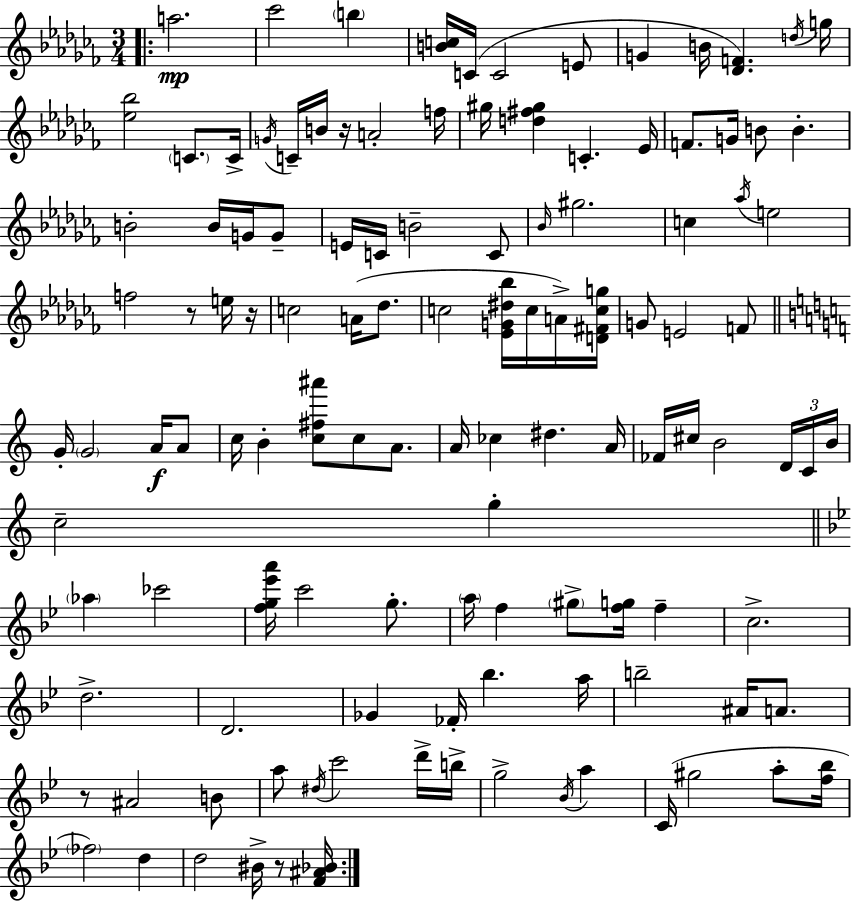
X:1
T:
M:3/4
L:1/8
K:Abm
|: !mp!=a6 | c'4 =b2 | [=B=c]/2 (=C/2 =C4 =E | =G2 =B/2 [D=F]3) {/=d/2} =g/2 |
[eb]4 =C3/2 !accent!=C/2 | {/=G/2} !tenuto!=C/2 =B/2 z/2 .=A4 =f/2 | ^g/2 [=d^f^g]2 .=C3 E/2 | =F3/2 =G/2 =B .=B3 |
.=B4 =B/2 =G/2 !tenuto!=G | =E/2 =C/2 !tenuto!=B4 =C | {B/2} ^g6 | =c2 {/a/2} =e4 |
=f4 z =e/2 z/2 | =c4 (=A/2 d3/2 | =c4 [E=G^db]/2 =c/2 !accent!=A/2) [=D^F=c=g]/2 | =G =E4 =F ||
K:C
.G/2 G4 !f!A/2 A | c/2 .B2 [c^f^a'] c =A3/2 | A/2 _c2 ^d3 A/2 | _F/2 ^c/2 B4 (3D/2 =C/2 B/2 |
!tenuto!c4 .g2 ||
K:Gm
_a2 _c'4 | [fge'a']/2 c'4 .g3/2 | a/2 f2 !accent!^g [f=g]/2 !tenuto!f2 | !accent!c6 |
!accent!d6 | D6 | _G2 ._F/2 b3 a/2 | !tenuto!=b4 ^A/2 =A3/2 |
z ^A4 =B | a {/^d/2} c'4 !accent!=d'/2 !accent!=b/2 | !accent!g4 {/B/2} a2 | (C/2 ^g4 .a [fb]/2 |
_f4) d2 | d4 !accent!^B/2 z [F^A_B]/2 :|